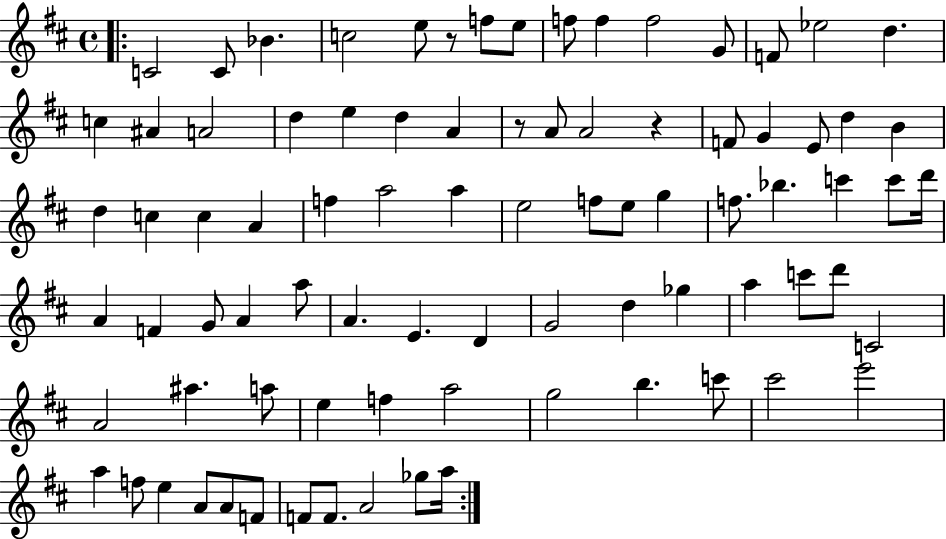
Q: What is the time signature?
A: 4/4